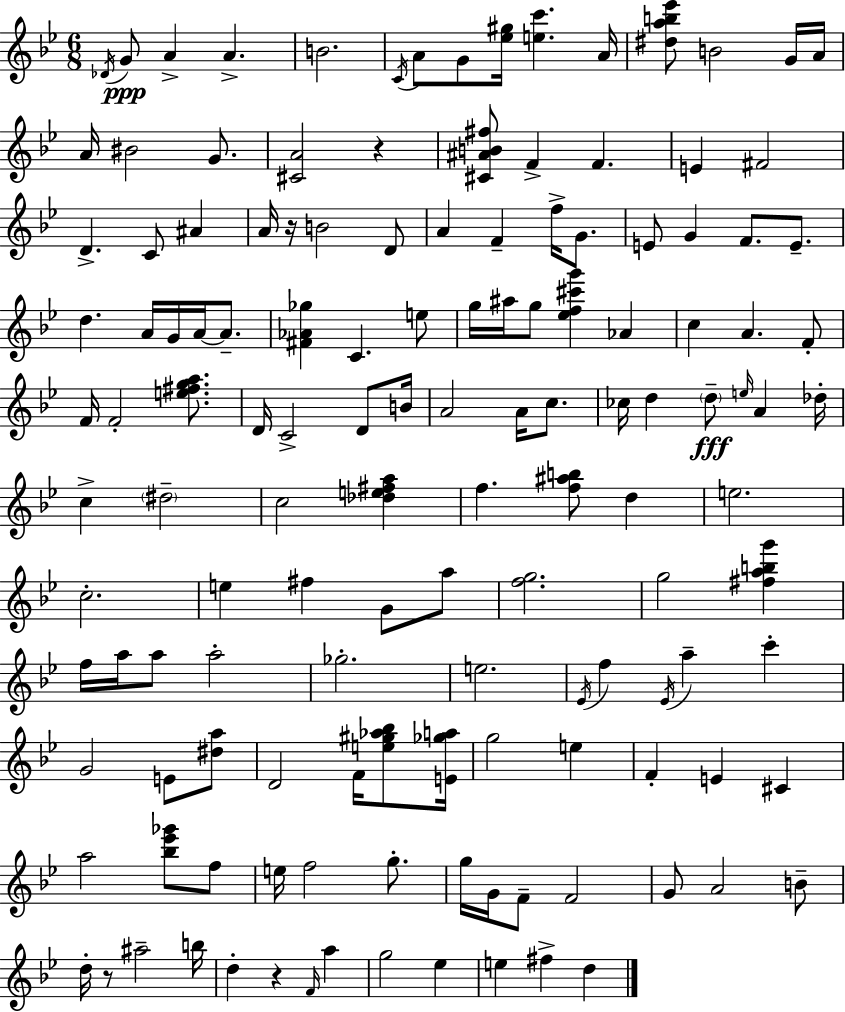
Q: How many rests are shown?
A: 4